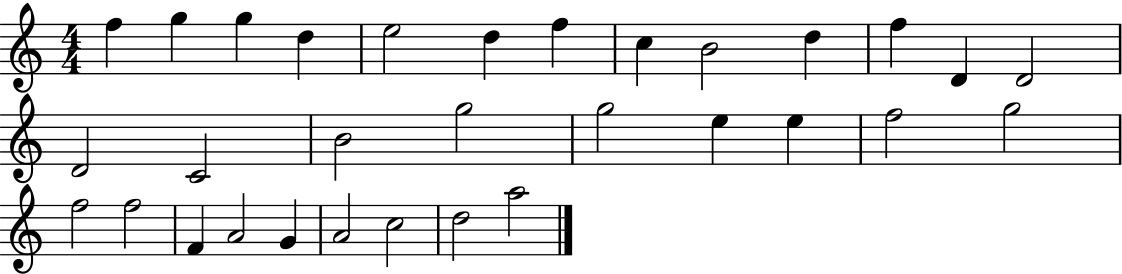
F5/q G5/q G5/q D5/q E5/h D5/q F5/q C5/q B4/h D5/q F5/q D4/q D4/h D4/h C4/h B4/h G5/h G5/h E5/q E5/q F5/h G5/h F5/h F5/h F4/q A4/h G4/q A4/h C5/h D5/h A5/h